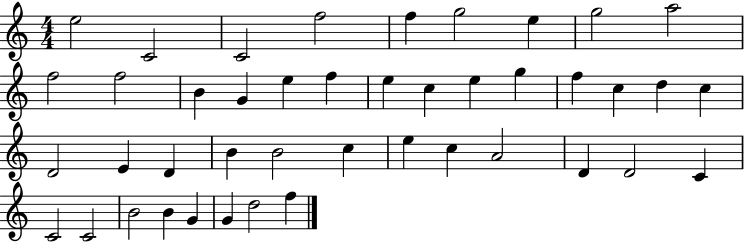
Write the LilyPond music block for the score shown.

{
  \clef treble
  \numericTimeSignature
  \time 4/4
  \key c \major
  e''2 c'2 | c'2 f''2 | f''4 g''2 e''4 | g''2 a''2 | \break f''2 f''2 | b'4 g'4 e''4 f''4 | e''4 c''4 e''4 g''4 | f''4 c''4 d''4 c''4 | \break d'2 e'4 d'4 | b'4 b'2 c''4 | e''4 c''4 a'2 | d'4 d'2 c'4 | \break c'2 c'2 | b'2 b'4 g'4 | g'4 d''2 f''4 | \bar "|."
}